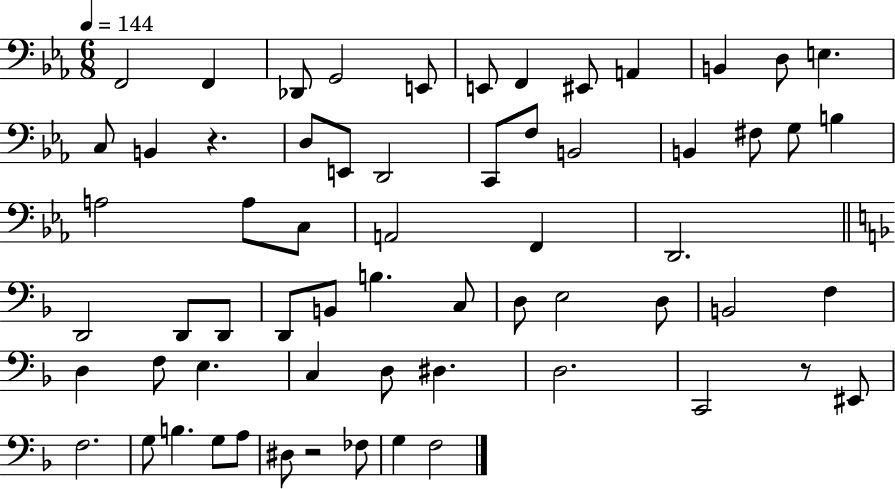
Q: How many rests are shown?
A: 3